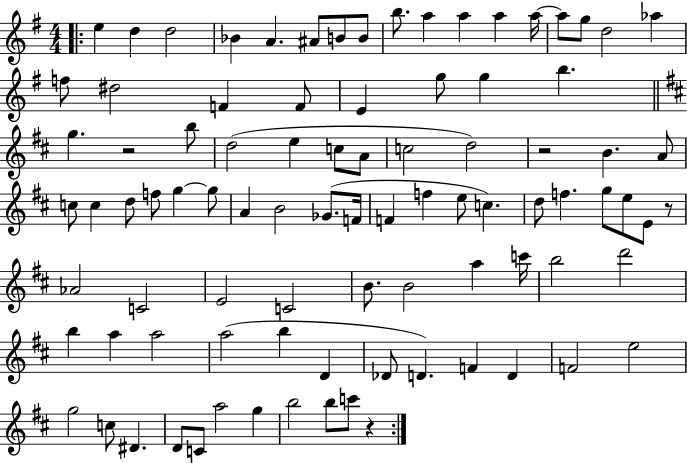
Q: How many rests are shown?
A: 4